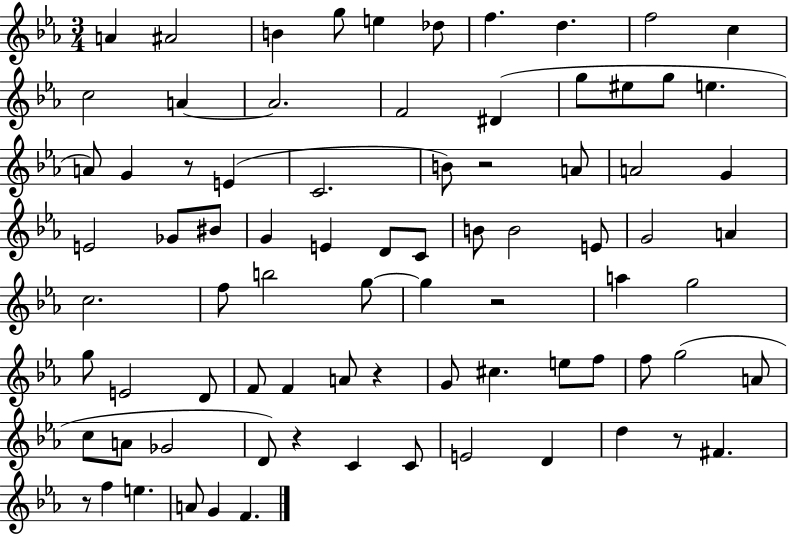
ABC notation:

X:1
T:
M:3/4
L:1/8
K:Eb
=A2 ^A4 | =B2 g =e2 _d | f3 d3 | f4 c2 |
c4 =A2- | =A6 | F4 (^D2 | g ^e g =e3 |
=A) G2 z (=E2 | C6 | =B) z4 =A | =A4 G2 |
=E4 _G ^B | G2 =E2 D C | =B =B4 =E | G4 =A2 |
c6 | f =b4 g- | g2 z4 | =a2 g4 |
g =E4 D | F F2 =A z2 | G ^c3 =e f | f (g4 =A |
c =A _G4 | D) z2 C2 C | =E4 D2 | d2 z ^F3 |
z f2 =e3 | =A G2 F3 |]